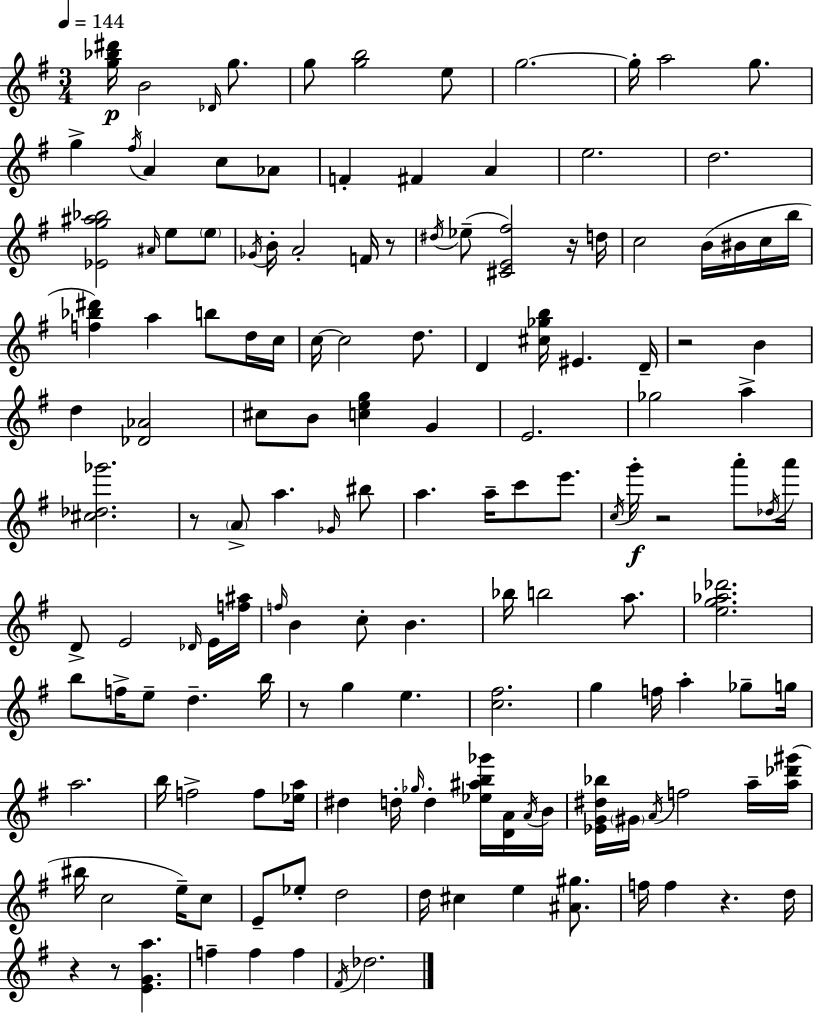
X:1
T:
M:3/4
L:1/8
Q:1/4=144
K:Em
!p![g_b^d']/2 =B4 {_D/2} g3/2 | g [gb]4 e | g6- | .g/2 a4 g3/2 |
!accent!g2 {/f/2} A2 c _A | .=F2 ^F2 A2 | e6 | d6 |
[_Eg^a_b]4 {^A/2} =e =e | {/_G/2} .B/2 .A4 =F/2 z | {/^d/2} (!tenuto!_e [^C=Ef]4) z/2 =d/2 | c4 (B/2 ^B/2 c/2 =b/2 |
[=f_b^d']2) a2 =b =d/2 c/2 | c/2- c4 d3/2 | D2 [^c_gb]/2 ^E3 !tenuto!D/2 | z4 B2 |
d2 [_D_A]4 | ^c B [=ceg]2 G2 | E6 | _g4 !accent!a2 |
[^c_d_g']6 | z !accent!A a3 {_G/2} ^b | a3 !tenuto!a/2 c' e'3/2 | {/c/2} !f!.g'/2 z4 .a' {/_d/2} a'/2 |
!accent!D E4 {_D/2} E/2 [=f^a]/2 | {=f/2} B2 .c B3 | _b/2 =b4 a3/2 | [eg_a_d']6 |
b !accent!=f/2 !tenuto!e !tenuto!d3 b/2 | z g2 e3 | [cf]6 | g2 =f/2 .a2 !tenuto!_g =g/2 |
a6 | b/2 !accent!=f4 =f [_ea]/2 | ^d2 .=d/2 {_g/2} .=d2 [_e^ab_g']/2 [=D=A]/2 {/=A/2} B/2 | [_EG^d_b]/2 ^G/2 {/A/2} =f4 !tenuto!a/2 ([a_d'^g']/2 |
^b/2 c4 !tenuto!e/2) c | !tenuto!E ._e d4 | d/2 ^c2 e2 [^A^g]3/2 | =f/2 =f2 z3 d/2 |
z2 z [EGa]3 | !tenuto!=f2 =f2 =f2 | {/F/2} _d6 |]